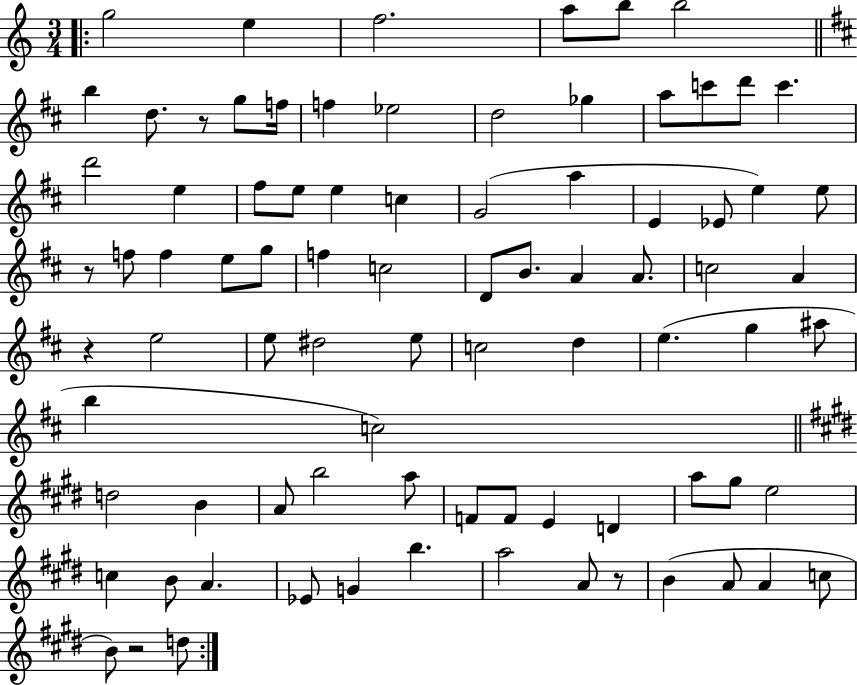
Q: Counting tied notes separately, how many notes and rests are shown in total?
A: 84